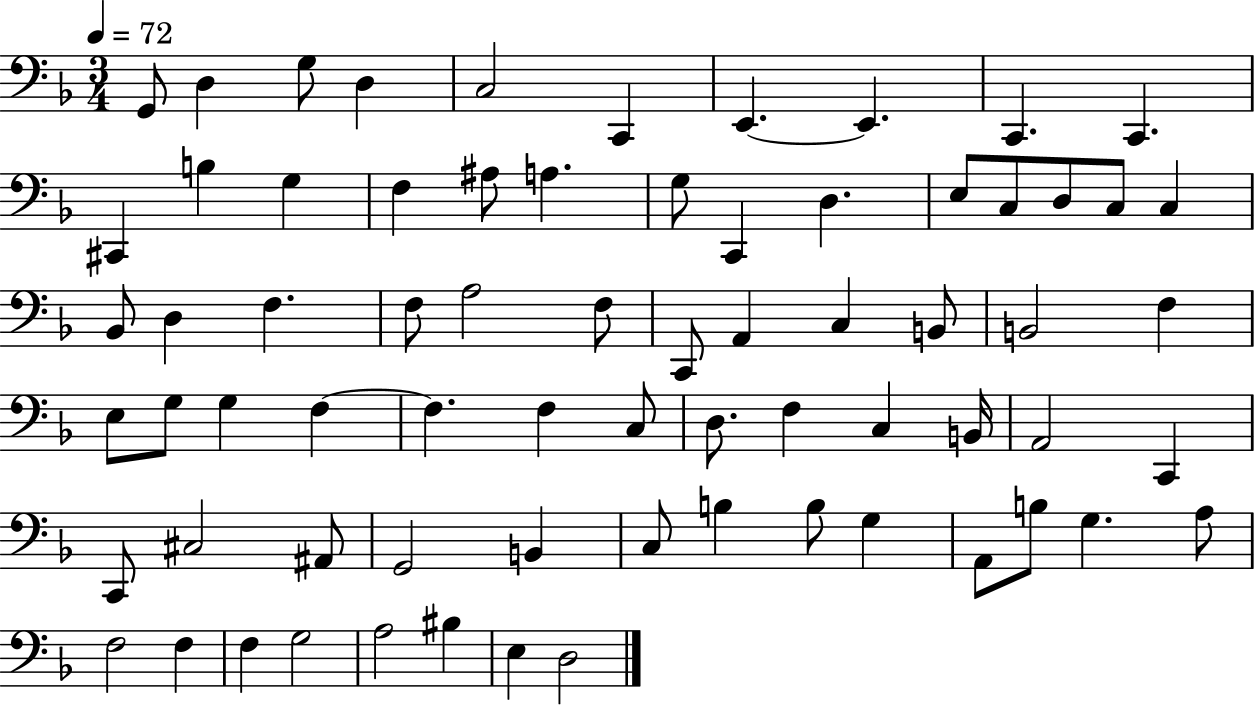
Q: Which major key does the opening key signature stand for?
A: F major